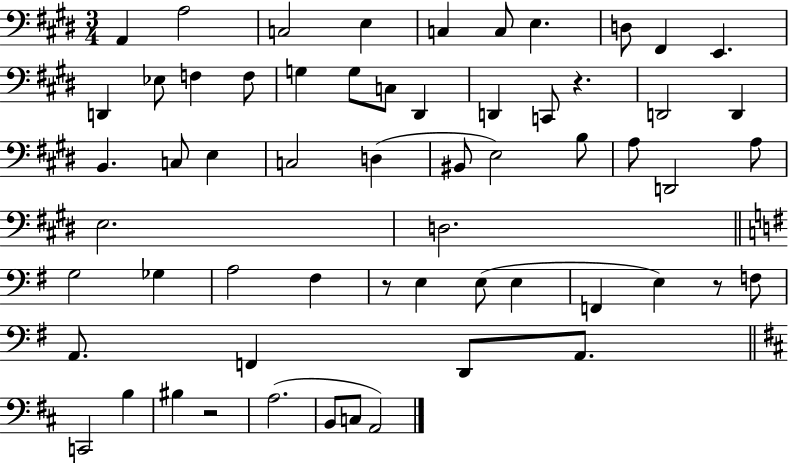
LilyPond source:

{
  \clef bass
  \numericTimeSignature
  \time 3/4
  \key e \major
  a,4 a2 | c2 e4 | c4 c8 e4. | d8 fis,4 e,4. | \break d,4 ees8 f4 f8 | g4 g8 c8 dis,4 | d,4 c,8 r4. | d,2 d,4 | \break b,4. c8 e4 | c2 d4( | bis,8 e2) b8 | a8 d,2 a8 | \break e2. | d2. | \bar "||" \break \key g \major g2 ges4 | a2 fis4 | r8 e4 e8( e4 | f,4 e4) r8 f8 | \break a,8. f,4 d,8 a,8. | \bar "||" \break \key b \minor c,2 b4 | bis4 r2 | a2.( | b,8 c8 a,2) | \break \bar "|."
}